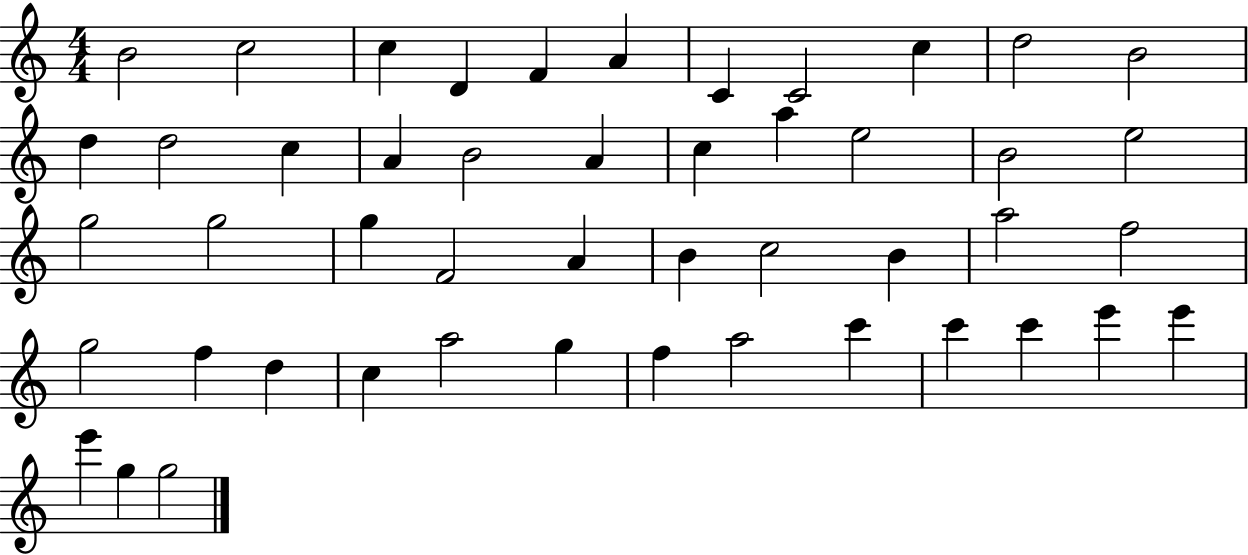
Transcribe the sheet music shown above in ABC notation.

X:1
T:
M:4/4
L:1/8
K:C
B4 c4 | c2 D2 F2 A2 | C2 C4 c2 | d4 B4 |
d2 d4 c2 | A2 B4 A2 | c2 a2 e4 | B4 e4 |
g4 g4 | g2 F4 A2 | B2 c4 B2 | a4 f4 |
g4 f2 d2 | c2 a4 g2 | f2 a4 c'2 | c'2 c'2 e'2 e'2 |
e'2 g2 g4 |]